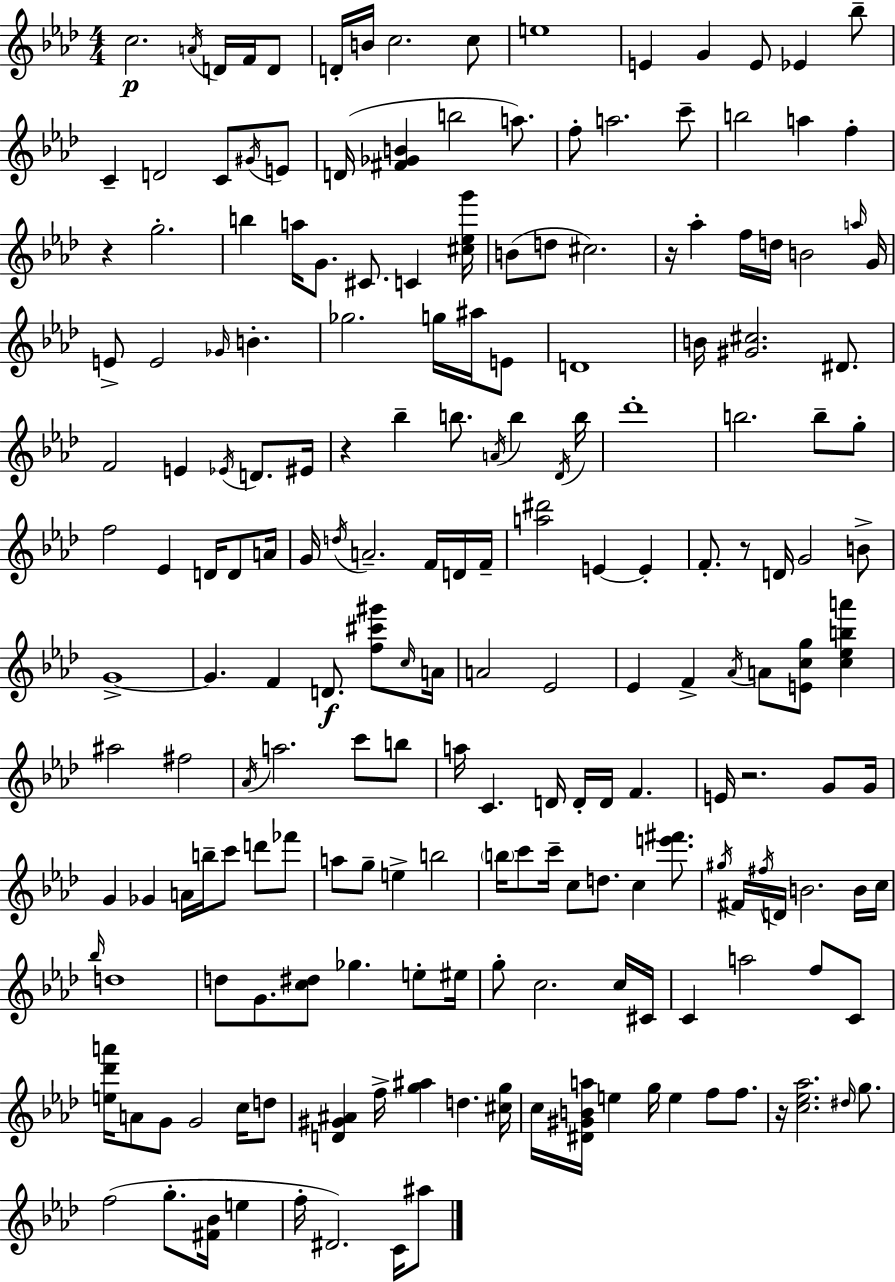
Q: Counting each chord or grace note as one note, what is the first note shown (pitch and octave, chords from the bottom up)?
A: C5